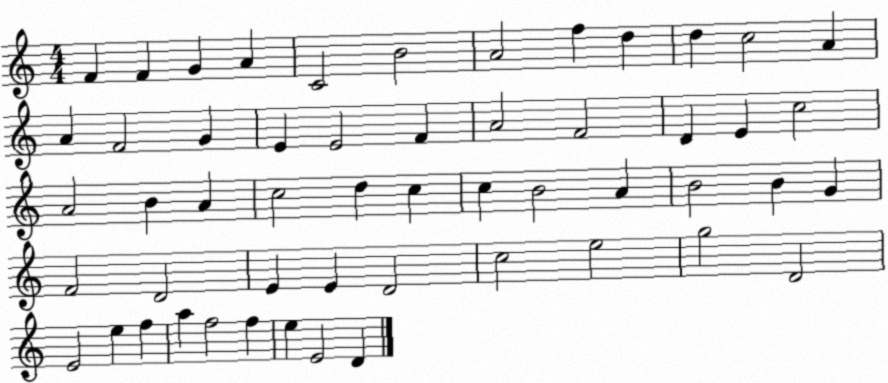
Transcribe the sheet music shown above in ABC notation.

X:1
T:
M:4/4
L:1/8
K:C
F2 F2 G2 A2 | C4 B4 | A4 f2 d2 | d2 c4 A2 |
A2 F4 G2 | E2 E4 F2 | A4 F4 | D2 E2 c4 |
A4 B2 A2 | c4 d2 c2 | c2 B4 A2 | B4 B2 G2 |
F4 D4 | E2 E2 D4 | c4 e4 | g4 D4 |
E4 e2 f2 | a2 f4 f2 | e2 E4 D2 |]